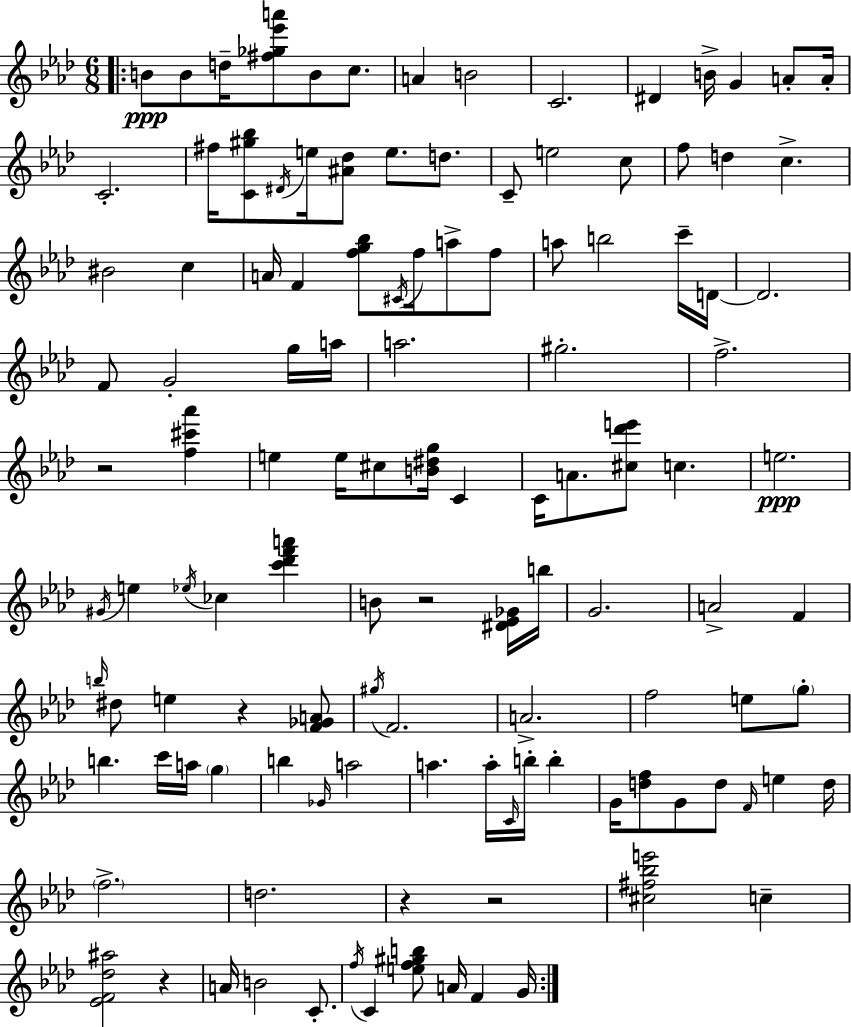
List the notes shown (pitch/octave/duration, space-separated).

B4/e B4/e D5/s [F#5,Gb5,Eb6,A6]/e B4/e C5/e. A4/q B4/h C4/h. D#4/q B4/s G4/q A4/e A4/s C4/h. F#5/s [C4,G#5,Bb5]/e {D#4/s} E5/s [A#4,Db5]/e E5/e. D5/e. C4/e E5/h C5/e F5/e D5/q C5/q. B#4/h C5/q A4/s F4/q [F5,G5,Bb5]/e {C#4/s} F5/s A5/e F5/e A5/e B5/h C6/s D4/s D4/h. F4/e G4/h G5/s A5/s A5/h. G#5/h. F5/h. R/h [F5,C#6,Ab6]/q E5/q E5/s C#5/e [B4,D#5,G5]/s C4/q C4/s A4/e. [C#5,Db6,E6]/e C5/q. E5/h. {G#4/s} E5/q {Eb5/s} Cb5/q [C6,Db6,F6,A6]/q B4/e R/h [D#4,Eb4,Gb4]/s B5/s G4/h. A4/h F4/q {B5/s} D#5/e E5/q R/q [F4,Gb4,A4]/e {G#5/s} F4/h. A4/h. F5/h E5/e G5/e B5/q. C6/s A5/s G5/q B5/q {Gb4/s} A5/h A5/q. A5/s {C4/s} B5/s B5/q G4/s [D5,F5]/e G4/e D5/e {F4/s} E5/q D5/s F5/h. D5/h. R/q R/h [C#5,F#5,Bb5,E6]/h C5/q [Eb4,F4,Db5,A#5]/h R/q A4/s B4/h C4/e. {F5/s} C4/q [E5,F5,G#5,B5]/e A4/s F4/q G4/s